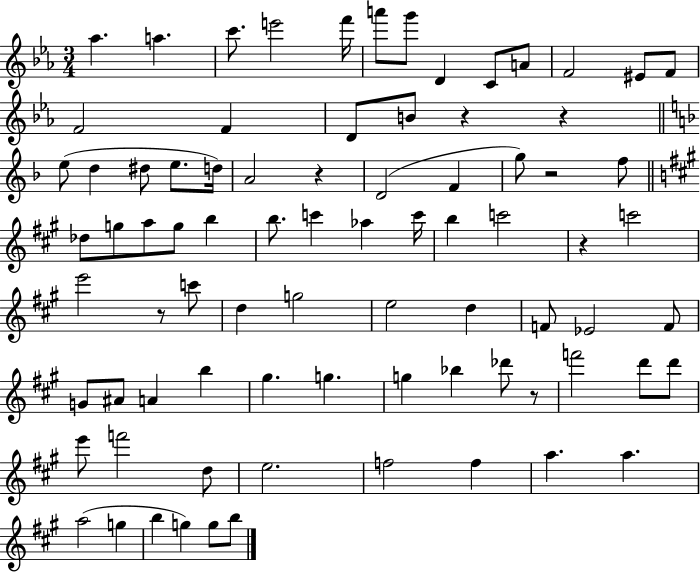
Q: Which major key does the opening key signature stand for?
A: Eb major